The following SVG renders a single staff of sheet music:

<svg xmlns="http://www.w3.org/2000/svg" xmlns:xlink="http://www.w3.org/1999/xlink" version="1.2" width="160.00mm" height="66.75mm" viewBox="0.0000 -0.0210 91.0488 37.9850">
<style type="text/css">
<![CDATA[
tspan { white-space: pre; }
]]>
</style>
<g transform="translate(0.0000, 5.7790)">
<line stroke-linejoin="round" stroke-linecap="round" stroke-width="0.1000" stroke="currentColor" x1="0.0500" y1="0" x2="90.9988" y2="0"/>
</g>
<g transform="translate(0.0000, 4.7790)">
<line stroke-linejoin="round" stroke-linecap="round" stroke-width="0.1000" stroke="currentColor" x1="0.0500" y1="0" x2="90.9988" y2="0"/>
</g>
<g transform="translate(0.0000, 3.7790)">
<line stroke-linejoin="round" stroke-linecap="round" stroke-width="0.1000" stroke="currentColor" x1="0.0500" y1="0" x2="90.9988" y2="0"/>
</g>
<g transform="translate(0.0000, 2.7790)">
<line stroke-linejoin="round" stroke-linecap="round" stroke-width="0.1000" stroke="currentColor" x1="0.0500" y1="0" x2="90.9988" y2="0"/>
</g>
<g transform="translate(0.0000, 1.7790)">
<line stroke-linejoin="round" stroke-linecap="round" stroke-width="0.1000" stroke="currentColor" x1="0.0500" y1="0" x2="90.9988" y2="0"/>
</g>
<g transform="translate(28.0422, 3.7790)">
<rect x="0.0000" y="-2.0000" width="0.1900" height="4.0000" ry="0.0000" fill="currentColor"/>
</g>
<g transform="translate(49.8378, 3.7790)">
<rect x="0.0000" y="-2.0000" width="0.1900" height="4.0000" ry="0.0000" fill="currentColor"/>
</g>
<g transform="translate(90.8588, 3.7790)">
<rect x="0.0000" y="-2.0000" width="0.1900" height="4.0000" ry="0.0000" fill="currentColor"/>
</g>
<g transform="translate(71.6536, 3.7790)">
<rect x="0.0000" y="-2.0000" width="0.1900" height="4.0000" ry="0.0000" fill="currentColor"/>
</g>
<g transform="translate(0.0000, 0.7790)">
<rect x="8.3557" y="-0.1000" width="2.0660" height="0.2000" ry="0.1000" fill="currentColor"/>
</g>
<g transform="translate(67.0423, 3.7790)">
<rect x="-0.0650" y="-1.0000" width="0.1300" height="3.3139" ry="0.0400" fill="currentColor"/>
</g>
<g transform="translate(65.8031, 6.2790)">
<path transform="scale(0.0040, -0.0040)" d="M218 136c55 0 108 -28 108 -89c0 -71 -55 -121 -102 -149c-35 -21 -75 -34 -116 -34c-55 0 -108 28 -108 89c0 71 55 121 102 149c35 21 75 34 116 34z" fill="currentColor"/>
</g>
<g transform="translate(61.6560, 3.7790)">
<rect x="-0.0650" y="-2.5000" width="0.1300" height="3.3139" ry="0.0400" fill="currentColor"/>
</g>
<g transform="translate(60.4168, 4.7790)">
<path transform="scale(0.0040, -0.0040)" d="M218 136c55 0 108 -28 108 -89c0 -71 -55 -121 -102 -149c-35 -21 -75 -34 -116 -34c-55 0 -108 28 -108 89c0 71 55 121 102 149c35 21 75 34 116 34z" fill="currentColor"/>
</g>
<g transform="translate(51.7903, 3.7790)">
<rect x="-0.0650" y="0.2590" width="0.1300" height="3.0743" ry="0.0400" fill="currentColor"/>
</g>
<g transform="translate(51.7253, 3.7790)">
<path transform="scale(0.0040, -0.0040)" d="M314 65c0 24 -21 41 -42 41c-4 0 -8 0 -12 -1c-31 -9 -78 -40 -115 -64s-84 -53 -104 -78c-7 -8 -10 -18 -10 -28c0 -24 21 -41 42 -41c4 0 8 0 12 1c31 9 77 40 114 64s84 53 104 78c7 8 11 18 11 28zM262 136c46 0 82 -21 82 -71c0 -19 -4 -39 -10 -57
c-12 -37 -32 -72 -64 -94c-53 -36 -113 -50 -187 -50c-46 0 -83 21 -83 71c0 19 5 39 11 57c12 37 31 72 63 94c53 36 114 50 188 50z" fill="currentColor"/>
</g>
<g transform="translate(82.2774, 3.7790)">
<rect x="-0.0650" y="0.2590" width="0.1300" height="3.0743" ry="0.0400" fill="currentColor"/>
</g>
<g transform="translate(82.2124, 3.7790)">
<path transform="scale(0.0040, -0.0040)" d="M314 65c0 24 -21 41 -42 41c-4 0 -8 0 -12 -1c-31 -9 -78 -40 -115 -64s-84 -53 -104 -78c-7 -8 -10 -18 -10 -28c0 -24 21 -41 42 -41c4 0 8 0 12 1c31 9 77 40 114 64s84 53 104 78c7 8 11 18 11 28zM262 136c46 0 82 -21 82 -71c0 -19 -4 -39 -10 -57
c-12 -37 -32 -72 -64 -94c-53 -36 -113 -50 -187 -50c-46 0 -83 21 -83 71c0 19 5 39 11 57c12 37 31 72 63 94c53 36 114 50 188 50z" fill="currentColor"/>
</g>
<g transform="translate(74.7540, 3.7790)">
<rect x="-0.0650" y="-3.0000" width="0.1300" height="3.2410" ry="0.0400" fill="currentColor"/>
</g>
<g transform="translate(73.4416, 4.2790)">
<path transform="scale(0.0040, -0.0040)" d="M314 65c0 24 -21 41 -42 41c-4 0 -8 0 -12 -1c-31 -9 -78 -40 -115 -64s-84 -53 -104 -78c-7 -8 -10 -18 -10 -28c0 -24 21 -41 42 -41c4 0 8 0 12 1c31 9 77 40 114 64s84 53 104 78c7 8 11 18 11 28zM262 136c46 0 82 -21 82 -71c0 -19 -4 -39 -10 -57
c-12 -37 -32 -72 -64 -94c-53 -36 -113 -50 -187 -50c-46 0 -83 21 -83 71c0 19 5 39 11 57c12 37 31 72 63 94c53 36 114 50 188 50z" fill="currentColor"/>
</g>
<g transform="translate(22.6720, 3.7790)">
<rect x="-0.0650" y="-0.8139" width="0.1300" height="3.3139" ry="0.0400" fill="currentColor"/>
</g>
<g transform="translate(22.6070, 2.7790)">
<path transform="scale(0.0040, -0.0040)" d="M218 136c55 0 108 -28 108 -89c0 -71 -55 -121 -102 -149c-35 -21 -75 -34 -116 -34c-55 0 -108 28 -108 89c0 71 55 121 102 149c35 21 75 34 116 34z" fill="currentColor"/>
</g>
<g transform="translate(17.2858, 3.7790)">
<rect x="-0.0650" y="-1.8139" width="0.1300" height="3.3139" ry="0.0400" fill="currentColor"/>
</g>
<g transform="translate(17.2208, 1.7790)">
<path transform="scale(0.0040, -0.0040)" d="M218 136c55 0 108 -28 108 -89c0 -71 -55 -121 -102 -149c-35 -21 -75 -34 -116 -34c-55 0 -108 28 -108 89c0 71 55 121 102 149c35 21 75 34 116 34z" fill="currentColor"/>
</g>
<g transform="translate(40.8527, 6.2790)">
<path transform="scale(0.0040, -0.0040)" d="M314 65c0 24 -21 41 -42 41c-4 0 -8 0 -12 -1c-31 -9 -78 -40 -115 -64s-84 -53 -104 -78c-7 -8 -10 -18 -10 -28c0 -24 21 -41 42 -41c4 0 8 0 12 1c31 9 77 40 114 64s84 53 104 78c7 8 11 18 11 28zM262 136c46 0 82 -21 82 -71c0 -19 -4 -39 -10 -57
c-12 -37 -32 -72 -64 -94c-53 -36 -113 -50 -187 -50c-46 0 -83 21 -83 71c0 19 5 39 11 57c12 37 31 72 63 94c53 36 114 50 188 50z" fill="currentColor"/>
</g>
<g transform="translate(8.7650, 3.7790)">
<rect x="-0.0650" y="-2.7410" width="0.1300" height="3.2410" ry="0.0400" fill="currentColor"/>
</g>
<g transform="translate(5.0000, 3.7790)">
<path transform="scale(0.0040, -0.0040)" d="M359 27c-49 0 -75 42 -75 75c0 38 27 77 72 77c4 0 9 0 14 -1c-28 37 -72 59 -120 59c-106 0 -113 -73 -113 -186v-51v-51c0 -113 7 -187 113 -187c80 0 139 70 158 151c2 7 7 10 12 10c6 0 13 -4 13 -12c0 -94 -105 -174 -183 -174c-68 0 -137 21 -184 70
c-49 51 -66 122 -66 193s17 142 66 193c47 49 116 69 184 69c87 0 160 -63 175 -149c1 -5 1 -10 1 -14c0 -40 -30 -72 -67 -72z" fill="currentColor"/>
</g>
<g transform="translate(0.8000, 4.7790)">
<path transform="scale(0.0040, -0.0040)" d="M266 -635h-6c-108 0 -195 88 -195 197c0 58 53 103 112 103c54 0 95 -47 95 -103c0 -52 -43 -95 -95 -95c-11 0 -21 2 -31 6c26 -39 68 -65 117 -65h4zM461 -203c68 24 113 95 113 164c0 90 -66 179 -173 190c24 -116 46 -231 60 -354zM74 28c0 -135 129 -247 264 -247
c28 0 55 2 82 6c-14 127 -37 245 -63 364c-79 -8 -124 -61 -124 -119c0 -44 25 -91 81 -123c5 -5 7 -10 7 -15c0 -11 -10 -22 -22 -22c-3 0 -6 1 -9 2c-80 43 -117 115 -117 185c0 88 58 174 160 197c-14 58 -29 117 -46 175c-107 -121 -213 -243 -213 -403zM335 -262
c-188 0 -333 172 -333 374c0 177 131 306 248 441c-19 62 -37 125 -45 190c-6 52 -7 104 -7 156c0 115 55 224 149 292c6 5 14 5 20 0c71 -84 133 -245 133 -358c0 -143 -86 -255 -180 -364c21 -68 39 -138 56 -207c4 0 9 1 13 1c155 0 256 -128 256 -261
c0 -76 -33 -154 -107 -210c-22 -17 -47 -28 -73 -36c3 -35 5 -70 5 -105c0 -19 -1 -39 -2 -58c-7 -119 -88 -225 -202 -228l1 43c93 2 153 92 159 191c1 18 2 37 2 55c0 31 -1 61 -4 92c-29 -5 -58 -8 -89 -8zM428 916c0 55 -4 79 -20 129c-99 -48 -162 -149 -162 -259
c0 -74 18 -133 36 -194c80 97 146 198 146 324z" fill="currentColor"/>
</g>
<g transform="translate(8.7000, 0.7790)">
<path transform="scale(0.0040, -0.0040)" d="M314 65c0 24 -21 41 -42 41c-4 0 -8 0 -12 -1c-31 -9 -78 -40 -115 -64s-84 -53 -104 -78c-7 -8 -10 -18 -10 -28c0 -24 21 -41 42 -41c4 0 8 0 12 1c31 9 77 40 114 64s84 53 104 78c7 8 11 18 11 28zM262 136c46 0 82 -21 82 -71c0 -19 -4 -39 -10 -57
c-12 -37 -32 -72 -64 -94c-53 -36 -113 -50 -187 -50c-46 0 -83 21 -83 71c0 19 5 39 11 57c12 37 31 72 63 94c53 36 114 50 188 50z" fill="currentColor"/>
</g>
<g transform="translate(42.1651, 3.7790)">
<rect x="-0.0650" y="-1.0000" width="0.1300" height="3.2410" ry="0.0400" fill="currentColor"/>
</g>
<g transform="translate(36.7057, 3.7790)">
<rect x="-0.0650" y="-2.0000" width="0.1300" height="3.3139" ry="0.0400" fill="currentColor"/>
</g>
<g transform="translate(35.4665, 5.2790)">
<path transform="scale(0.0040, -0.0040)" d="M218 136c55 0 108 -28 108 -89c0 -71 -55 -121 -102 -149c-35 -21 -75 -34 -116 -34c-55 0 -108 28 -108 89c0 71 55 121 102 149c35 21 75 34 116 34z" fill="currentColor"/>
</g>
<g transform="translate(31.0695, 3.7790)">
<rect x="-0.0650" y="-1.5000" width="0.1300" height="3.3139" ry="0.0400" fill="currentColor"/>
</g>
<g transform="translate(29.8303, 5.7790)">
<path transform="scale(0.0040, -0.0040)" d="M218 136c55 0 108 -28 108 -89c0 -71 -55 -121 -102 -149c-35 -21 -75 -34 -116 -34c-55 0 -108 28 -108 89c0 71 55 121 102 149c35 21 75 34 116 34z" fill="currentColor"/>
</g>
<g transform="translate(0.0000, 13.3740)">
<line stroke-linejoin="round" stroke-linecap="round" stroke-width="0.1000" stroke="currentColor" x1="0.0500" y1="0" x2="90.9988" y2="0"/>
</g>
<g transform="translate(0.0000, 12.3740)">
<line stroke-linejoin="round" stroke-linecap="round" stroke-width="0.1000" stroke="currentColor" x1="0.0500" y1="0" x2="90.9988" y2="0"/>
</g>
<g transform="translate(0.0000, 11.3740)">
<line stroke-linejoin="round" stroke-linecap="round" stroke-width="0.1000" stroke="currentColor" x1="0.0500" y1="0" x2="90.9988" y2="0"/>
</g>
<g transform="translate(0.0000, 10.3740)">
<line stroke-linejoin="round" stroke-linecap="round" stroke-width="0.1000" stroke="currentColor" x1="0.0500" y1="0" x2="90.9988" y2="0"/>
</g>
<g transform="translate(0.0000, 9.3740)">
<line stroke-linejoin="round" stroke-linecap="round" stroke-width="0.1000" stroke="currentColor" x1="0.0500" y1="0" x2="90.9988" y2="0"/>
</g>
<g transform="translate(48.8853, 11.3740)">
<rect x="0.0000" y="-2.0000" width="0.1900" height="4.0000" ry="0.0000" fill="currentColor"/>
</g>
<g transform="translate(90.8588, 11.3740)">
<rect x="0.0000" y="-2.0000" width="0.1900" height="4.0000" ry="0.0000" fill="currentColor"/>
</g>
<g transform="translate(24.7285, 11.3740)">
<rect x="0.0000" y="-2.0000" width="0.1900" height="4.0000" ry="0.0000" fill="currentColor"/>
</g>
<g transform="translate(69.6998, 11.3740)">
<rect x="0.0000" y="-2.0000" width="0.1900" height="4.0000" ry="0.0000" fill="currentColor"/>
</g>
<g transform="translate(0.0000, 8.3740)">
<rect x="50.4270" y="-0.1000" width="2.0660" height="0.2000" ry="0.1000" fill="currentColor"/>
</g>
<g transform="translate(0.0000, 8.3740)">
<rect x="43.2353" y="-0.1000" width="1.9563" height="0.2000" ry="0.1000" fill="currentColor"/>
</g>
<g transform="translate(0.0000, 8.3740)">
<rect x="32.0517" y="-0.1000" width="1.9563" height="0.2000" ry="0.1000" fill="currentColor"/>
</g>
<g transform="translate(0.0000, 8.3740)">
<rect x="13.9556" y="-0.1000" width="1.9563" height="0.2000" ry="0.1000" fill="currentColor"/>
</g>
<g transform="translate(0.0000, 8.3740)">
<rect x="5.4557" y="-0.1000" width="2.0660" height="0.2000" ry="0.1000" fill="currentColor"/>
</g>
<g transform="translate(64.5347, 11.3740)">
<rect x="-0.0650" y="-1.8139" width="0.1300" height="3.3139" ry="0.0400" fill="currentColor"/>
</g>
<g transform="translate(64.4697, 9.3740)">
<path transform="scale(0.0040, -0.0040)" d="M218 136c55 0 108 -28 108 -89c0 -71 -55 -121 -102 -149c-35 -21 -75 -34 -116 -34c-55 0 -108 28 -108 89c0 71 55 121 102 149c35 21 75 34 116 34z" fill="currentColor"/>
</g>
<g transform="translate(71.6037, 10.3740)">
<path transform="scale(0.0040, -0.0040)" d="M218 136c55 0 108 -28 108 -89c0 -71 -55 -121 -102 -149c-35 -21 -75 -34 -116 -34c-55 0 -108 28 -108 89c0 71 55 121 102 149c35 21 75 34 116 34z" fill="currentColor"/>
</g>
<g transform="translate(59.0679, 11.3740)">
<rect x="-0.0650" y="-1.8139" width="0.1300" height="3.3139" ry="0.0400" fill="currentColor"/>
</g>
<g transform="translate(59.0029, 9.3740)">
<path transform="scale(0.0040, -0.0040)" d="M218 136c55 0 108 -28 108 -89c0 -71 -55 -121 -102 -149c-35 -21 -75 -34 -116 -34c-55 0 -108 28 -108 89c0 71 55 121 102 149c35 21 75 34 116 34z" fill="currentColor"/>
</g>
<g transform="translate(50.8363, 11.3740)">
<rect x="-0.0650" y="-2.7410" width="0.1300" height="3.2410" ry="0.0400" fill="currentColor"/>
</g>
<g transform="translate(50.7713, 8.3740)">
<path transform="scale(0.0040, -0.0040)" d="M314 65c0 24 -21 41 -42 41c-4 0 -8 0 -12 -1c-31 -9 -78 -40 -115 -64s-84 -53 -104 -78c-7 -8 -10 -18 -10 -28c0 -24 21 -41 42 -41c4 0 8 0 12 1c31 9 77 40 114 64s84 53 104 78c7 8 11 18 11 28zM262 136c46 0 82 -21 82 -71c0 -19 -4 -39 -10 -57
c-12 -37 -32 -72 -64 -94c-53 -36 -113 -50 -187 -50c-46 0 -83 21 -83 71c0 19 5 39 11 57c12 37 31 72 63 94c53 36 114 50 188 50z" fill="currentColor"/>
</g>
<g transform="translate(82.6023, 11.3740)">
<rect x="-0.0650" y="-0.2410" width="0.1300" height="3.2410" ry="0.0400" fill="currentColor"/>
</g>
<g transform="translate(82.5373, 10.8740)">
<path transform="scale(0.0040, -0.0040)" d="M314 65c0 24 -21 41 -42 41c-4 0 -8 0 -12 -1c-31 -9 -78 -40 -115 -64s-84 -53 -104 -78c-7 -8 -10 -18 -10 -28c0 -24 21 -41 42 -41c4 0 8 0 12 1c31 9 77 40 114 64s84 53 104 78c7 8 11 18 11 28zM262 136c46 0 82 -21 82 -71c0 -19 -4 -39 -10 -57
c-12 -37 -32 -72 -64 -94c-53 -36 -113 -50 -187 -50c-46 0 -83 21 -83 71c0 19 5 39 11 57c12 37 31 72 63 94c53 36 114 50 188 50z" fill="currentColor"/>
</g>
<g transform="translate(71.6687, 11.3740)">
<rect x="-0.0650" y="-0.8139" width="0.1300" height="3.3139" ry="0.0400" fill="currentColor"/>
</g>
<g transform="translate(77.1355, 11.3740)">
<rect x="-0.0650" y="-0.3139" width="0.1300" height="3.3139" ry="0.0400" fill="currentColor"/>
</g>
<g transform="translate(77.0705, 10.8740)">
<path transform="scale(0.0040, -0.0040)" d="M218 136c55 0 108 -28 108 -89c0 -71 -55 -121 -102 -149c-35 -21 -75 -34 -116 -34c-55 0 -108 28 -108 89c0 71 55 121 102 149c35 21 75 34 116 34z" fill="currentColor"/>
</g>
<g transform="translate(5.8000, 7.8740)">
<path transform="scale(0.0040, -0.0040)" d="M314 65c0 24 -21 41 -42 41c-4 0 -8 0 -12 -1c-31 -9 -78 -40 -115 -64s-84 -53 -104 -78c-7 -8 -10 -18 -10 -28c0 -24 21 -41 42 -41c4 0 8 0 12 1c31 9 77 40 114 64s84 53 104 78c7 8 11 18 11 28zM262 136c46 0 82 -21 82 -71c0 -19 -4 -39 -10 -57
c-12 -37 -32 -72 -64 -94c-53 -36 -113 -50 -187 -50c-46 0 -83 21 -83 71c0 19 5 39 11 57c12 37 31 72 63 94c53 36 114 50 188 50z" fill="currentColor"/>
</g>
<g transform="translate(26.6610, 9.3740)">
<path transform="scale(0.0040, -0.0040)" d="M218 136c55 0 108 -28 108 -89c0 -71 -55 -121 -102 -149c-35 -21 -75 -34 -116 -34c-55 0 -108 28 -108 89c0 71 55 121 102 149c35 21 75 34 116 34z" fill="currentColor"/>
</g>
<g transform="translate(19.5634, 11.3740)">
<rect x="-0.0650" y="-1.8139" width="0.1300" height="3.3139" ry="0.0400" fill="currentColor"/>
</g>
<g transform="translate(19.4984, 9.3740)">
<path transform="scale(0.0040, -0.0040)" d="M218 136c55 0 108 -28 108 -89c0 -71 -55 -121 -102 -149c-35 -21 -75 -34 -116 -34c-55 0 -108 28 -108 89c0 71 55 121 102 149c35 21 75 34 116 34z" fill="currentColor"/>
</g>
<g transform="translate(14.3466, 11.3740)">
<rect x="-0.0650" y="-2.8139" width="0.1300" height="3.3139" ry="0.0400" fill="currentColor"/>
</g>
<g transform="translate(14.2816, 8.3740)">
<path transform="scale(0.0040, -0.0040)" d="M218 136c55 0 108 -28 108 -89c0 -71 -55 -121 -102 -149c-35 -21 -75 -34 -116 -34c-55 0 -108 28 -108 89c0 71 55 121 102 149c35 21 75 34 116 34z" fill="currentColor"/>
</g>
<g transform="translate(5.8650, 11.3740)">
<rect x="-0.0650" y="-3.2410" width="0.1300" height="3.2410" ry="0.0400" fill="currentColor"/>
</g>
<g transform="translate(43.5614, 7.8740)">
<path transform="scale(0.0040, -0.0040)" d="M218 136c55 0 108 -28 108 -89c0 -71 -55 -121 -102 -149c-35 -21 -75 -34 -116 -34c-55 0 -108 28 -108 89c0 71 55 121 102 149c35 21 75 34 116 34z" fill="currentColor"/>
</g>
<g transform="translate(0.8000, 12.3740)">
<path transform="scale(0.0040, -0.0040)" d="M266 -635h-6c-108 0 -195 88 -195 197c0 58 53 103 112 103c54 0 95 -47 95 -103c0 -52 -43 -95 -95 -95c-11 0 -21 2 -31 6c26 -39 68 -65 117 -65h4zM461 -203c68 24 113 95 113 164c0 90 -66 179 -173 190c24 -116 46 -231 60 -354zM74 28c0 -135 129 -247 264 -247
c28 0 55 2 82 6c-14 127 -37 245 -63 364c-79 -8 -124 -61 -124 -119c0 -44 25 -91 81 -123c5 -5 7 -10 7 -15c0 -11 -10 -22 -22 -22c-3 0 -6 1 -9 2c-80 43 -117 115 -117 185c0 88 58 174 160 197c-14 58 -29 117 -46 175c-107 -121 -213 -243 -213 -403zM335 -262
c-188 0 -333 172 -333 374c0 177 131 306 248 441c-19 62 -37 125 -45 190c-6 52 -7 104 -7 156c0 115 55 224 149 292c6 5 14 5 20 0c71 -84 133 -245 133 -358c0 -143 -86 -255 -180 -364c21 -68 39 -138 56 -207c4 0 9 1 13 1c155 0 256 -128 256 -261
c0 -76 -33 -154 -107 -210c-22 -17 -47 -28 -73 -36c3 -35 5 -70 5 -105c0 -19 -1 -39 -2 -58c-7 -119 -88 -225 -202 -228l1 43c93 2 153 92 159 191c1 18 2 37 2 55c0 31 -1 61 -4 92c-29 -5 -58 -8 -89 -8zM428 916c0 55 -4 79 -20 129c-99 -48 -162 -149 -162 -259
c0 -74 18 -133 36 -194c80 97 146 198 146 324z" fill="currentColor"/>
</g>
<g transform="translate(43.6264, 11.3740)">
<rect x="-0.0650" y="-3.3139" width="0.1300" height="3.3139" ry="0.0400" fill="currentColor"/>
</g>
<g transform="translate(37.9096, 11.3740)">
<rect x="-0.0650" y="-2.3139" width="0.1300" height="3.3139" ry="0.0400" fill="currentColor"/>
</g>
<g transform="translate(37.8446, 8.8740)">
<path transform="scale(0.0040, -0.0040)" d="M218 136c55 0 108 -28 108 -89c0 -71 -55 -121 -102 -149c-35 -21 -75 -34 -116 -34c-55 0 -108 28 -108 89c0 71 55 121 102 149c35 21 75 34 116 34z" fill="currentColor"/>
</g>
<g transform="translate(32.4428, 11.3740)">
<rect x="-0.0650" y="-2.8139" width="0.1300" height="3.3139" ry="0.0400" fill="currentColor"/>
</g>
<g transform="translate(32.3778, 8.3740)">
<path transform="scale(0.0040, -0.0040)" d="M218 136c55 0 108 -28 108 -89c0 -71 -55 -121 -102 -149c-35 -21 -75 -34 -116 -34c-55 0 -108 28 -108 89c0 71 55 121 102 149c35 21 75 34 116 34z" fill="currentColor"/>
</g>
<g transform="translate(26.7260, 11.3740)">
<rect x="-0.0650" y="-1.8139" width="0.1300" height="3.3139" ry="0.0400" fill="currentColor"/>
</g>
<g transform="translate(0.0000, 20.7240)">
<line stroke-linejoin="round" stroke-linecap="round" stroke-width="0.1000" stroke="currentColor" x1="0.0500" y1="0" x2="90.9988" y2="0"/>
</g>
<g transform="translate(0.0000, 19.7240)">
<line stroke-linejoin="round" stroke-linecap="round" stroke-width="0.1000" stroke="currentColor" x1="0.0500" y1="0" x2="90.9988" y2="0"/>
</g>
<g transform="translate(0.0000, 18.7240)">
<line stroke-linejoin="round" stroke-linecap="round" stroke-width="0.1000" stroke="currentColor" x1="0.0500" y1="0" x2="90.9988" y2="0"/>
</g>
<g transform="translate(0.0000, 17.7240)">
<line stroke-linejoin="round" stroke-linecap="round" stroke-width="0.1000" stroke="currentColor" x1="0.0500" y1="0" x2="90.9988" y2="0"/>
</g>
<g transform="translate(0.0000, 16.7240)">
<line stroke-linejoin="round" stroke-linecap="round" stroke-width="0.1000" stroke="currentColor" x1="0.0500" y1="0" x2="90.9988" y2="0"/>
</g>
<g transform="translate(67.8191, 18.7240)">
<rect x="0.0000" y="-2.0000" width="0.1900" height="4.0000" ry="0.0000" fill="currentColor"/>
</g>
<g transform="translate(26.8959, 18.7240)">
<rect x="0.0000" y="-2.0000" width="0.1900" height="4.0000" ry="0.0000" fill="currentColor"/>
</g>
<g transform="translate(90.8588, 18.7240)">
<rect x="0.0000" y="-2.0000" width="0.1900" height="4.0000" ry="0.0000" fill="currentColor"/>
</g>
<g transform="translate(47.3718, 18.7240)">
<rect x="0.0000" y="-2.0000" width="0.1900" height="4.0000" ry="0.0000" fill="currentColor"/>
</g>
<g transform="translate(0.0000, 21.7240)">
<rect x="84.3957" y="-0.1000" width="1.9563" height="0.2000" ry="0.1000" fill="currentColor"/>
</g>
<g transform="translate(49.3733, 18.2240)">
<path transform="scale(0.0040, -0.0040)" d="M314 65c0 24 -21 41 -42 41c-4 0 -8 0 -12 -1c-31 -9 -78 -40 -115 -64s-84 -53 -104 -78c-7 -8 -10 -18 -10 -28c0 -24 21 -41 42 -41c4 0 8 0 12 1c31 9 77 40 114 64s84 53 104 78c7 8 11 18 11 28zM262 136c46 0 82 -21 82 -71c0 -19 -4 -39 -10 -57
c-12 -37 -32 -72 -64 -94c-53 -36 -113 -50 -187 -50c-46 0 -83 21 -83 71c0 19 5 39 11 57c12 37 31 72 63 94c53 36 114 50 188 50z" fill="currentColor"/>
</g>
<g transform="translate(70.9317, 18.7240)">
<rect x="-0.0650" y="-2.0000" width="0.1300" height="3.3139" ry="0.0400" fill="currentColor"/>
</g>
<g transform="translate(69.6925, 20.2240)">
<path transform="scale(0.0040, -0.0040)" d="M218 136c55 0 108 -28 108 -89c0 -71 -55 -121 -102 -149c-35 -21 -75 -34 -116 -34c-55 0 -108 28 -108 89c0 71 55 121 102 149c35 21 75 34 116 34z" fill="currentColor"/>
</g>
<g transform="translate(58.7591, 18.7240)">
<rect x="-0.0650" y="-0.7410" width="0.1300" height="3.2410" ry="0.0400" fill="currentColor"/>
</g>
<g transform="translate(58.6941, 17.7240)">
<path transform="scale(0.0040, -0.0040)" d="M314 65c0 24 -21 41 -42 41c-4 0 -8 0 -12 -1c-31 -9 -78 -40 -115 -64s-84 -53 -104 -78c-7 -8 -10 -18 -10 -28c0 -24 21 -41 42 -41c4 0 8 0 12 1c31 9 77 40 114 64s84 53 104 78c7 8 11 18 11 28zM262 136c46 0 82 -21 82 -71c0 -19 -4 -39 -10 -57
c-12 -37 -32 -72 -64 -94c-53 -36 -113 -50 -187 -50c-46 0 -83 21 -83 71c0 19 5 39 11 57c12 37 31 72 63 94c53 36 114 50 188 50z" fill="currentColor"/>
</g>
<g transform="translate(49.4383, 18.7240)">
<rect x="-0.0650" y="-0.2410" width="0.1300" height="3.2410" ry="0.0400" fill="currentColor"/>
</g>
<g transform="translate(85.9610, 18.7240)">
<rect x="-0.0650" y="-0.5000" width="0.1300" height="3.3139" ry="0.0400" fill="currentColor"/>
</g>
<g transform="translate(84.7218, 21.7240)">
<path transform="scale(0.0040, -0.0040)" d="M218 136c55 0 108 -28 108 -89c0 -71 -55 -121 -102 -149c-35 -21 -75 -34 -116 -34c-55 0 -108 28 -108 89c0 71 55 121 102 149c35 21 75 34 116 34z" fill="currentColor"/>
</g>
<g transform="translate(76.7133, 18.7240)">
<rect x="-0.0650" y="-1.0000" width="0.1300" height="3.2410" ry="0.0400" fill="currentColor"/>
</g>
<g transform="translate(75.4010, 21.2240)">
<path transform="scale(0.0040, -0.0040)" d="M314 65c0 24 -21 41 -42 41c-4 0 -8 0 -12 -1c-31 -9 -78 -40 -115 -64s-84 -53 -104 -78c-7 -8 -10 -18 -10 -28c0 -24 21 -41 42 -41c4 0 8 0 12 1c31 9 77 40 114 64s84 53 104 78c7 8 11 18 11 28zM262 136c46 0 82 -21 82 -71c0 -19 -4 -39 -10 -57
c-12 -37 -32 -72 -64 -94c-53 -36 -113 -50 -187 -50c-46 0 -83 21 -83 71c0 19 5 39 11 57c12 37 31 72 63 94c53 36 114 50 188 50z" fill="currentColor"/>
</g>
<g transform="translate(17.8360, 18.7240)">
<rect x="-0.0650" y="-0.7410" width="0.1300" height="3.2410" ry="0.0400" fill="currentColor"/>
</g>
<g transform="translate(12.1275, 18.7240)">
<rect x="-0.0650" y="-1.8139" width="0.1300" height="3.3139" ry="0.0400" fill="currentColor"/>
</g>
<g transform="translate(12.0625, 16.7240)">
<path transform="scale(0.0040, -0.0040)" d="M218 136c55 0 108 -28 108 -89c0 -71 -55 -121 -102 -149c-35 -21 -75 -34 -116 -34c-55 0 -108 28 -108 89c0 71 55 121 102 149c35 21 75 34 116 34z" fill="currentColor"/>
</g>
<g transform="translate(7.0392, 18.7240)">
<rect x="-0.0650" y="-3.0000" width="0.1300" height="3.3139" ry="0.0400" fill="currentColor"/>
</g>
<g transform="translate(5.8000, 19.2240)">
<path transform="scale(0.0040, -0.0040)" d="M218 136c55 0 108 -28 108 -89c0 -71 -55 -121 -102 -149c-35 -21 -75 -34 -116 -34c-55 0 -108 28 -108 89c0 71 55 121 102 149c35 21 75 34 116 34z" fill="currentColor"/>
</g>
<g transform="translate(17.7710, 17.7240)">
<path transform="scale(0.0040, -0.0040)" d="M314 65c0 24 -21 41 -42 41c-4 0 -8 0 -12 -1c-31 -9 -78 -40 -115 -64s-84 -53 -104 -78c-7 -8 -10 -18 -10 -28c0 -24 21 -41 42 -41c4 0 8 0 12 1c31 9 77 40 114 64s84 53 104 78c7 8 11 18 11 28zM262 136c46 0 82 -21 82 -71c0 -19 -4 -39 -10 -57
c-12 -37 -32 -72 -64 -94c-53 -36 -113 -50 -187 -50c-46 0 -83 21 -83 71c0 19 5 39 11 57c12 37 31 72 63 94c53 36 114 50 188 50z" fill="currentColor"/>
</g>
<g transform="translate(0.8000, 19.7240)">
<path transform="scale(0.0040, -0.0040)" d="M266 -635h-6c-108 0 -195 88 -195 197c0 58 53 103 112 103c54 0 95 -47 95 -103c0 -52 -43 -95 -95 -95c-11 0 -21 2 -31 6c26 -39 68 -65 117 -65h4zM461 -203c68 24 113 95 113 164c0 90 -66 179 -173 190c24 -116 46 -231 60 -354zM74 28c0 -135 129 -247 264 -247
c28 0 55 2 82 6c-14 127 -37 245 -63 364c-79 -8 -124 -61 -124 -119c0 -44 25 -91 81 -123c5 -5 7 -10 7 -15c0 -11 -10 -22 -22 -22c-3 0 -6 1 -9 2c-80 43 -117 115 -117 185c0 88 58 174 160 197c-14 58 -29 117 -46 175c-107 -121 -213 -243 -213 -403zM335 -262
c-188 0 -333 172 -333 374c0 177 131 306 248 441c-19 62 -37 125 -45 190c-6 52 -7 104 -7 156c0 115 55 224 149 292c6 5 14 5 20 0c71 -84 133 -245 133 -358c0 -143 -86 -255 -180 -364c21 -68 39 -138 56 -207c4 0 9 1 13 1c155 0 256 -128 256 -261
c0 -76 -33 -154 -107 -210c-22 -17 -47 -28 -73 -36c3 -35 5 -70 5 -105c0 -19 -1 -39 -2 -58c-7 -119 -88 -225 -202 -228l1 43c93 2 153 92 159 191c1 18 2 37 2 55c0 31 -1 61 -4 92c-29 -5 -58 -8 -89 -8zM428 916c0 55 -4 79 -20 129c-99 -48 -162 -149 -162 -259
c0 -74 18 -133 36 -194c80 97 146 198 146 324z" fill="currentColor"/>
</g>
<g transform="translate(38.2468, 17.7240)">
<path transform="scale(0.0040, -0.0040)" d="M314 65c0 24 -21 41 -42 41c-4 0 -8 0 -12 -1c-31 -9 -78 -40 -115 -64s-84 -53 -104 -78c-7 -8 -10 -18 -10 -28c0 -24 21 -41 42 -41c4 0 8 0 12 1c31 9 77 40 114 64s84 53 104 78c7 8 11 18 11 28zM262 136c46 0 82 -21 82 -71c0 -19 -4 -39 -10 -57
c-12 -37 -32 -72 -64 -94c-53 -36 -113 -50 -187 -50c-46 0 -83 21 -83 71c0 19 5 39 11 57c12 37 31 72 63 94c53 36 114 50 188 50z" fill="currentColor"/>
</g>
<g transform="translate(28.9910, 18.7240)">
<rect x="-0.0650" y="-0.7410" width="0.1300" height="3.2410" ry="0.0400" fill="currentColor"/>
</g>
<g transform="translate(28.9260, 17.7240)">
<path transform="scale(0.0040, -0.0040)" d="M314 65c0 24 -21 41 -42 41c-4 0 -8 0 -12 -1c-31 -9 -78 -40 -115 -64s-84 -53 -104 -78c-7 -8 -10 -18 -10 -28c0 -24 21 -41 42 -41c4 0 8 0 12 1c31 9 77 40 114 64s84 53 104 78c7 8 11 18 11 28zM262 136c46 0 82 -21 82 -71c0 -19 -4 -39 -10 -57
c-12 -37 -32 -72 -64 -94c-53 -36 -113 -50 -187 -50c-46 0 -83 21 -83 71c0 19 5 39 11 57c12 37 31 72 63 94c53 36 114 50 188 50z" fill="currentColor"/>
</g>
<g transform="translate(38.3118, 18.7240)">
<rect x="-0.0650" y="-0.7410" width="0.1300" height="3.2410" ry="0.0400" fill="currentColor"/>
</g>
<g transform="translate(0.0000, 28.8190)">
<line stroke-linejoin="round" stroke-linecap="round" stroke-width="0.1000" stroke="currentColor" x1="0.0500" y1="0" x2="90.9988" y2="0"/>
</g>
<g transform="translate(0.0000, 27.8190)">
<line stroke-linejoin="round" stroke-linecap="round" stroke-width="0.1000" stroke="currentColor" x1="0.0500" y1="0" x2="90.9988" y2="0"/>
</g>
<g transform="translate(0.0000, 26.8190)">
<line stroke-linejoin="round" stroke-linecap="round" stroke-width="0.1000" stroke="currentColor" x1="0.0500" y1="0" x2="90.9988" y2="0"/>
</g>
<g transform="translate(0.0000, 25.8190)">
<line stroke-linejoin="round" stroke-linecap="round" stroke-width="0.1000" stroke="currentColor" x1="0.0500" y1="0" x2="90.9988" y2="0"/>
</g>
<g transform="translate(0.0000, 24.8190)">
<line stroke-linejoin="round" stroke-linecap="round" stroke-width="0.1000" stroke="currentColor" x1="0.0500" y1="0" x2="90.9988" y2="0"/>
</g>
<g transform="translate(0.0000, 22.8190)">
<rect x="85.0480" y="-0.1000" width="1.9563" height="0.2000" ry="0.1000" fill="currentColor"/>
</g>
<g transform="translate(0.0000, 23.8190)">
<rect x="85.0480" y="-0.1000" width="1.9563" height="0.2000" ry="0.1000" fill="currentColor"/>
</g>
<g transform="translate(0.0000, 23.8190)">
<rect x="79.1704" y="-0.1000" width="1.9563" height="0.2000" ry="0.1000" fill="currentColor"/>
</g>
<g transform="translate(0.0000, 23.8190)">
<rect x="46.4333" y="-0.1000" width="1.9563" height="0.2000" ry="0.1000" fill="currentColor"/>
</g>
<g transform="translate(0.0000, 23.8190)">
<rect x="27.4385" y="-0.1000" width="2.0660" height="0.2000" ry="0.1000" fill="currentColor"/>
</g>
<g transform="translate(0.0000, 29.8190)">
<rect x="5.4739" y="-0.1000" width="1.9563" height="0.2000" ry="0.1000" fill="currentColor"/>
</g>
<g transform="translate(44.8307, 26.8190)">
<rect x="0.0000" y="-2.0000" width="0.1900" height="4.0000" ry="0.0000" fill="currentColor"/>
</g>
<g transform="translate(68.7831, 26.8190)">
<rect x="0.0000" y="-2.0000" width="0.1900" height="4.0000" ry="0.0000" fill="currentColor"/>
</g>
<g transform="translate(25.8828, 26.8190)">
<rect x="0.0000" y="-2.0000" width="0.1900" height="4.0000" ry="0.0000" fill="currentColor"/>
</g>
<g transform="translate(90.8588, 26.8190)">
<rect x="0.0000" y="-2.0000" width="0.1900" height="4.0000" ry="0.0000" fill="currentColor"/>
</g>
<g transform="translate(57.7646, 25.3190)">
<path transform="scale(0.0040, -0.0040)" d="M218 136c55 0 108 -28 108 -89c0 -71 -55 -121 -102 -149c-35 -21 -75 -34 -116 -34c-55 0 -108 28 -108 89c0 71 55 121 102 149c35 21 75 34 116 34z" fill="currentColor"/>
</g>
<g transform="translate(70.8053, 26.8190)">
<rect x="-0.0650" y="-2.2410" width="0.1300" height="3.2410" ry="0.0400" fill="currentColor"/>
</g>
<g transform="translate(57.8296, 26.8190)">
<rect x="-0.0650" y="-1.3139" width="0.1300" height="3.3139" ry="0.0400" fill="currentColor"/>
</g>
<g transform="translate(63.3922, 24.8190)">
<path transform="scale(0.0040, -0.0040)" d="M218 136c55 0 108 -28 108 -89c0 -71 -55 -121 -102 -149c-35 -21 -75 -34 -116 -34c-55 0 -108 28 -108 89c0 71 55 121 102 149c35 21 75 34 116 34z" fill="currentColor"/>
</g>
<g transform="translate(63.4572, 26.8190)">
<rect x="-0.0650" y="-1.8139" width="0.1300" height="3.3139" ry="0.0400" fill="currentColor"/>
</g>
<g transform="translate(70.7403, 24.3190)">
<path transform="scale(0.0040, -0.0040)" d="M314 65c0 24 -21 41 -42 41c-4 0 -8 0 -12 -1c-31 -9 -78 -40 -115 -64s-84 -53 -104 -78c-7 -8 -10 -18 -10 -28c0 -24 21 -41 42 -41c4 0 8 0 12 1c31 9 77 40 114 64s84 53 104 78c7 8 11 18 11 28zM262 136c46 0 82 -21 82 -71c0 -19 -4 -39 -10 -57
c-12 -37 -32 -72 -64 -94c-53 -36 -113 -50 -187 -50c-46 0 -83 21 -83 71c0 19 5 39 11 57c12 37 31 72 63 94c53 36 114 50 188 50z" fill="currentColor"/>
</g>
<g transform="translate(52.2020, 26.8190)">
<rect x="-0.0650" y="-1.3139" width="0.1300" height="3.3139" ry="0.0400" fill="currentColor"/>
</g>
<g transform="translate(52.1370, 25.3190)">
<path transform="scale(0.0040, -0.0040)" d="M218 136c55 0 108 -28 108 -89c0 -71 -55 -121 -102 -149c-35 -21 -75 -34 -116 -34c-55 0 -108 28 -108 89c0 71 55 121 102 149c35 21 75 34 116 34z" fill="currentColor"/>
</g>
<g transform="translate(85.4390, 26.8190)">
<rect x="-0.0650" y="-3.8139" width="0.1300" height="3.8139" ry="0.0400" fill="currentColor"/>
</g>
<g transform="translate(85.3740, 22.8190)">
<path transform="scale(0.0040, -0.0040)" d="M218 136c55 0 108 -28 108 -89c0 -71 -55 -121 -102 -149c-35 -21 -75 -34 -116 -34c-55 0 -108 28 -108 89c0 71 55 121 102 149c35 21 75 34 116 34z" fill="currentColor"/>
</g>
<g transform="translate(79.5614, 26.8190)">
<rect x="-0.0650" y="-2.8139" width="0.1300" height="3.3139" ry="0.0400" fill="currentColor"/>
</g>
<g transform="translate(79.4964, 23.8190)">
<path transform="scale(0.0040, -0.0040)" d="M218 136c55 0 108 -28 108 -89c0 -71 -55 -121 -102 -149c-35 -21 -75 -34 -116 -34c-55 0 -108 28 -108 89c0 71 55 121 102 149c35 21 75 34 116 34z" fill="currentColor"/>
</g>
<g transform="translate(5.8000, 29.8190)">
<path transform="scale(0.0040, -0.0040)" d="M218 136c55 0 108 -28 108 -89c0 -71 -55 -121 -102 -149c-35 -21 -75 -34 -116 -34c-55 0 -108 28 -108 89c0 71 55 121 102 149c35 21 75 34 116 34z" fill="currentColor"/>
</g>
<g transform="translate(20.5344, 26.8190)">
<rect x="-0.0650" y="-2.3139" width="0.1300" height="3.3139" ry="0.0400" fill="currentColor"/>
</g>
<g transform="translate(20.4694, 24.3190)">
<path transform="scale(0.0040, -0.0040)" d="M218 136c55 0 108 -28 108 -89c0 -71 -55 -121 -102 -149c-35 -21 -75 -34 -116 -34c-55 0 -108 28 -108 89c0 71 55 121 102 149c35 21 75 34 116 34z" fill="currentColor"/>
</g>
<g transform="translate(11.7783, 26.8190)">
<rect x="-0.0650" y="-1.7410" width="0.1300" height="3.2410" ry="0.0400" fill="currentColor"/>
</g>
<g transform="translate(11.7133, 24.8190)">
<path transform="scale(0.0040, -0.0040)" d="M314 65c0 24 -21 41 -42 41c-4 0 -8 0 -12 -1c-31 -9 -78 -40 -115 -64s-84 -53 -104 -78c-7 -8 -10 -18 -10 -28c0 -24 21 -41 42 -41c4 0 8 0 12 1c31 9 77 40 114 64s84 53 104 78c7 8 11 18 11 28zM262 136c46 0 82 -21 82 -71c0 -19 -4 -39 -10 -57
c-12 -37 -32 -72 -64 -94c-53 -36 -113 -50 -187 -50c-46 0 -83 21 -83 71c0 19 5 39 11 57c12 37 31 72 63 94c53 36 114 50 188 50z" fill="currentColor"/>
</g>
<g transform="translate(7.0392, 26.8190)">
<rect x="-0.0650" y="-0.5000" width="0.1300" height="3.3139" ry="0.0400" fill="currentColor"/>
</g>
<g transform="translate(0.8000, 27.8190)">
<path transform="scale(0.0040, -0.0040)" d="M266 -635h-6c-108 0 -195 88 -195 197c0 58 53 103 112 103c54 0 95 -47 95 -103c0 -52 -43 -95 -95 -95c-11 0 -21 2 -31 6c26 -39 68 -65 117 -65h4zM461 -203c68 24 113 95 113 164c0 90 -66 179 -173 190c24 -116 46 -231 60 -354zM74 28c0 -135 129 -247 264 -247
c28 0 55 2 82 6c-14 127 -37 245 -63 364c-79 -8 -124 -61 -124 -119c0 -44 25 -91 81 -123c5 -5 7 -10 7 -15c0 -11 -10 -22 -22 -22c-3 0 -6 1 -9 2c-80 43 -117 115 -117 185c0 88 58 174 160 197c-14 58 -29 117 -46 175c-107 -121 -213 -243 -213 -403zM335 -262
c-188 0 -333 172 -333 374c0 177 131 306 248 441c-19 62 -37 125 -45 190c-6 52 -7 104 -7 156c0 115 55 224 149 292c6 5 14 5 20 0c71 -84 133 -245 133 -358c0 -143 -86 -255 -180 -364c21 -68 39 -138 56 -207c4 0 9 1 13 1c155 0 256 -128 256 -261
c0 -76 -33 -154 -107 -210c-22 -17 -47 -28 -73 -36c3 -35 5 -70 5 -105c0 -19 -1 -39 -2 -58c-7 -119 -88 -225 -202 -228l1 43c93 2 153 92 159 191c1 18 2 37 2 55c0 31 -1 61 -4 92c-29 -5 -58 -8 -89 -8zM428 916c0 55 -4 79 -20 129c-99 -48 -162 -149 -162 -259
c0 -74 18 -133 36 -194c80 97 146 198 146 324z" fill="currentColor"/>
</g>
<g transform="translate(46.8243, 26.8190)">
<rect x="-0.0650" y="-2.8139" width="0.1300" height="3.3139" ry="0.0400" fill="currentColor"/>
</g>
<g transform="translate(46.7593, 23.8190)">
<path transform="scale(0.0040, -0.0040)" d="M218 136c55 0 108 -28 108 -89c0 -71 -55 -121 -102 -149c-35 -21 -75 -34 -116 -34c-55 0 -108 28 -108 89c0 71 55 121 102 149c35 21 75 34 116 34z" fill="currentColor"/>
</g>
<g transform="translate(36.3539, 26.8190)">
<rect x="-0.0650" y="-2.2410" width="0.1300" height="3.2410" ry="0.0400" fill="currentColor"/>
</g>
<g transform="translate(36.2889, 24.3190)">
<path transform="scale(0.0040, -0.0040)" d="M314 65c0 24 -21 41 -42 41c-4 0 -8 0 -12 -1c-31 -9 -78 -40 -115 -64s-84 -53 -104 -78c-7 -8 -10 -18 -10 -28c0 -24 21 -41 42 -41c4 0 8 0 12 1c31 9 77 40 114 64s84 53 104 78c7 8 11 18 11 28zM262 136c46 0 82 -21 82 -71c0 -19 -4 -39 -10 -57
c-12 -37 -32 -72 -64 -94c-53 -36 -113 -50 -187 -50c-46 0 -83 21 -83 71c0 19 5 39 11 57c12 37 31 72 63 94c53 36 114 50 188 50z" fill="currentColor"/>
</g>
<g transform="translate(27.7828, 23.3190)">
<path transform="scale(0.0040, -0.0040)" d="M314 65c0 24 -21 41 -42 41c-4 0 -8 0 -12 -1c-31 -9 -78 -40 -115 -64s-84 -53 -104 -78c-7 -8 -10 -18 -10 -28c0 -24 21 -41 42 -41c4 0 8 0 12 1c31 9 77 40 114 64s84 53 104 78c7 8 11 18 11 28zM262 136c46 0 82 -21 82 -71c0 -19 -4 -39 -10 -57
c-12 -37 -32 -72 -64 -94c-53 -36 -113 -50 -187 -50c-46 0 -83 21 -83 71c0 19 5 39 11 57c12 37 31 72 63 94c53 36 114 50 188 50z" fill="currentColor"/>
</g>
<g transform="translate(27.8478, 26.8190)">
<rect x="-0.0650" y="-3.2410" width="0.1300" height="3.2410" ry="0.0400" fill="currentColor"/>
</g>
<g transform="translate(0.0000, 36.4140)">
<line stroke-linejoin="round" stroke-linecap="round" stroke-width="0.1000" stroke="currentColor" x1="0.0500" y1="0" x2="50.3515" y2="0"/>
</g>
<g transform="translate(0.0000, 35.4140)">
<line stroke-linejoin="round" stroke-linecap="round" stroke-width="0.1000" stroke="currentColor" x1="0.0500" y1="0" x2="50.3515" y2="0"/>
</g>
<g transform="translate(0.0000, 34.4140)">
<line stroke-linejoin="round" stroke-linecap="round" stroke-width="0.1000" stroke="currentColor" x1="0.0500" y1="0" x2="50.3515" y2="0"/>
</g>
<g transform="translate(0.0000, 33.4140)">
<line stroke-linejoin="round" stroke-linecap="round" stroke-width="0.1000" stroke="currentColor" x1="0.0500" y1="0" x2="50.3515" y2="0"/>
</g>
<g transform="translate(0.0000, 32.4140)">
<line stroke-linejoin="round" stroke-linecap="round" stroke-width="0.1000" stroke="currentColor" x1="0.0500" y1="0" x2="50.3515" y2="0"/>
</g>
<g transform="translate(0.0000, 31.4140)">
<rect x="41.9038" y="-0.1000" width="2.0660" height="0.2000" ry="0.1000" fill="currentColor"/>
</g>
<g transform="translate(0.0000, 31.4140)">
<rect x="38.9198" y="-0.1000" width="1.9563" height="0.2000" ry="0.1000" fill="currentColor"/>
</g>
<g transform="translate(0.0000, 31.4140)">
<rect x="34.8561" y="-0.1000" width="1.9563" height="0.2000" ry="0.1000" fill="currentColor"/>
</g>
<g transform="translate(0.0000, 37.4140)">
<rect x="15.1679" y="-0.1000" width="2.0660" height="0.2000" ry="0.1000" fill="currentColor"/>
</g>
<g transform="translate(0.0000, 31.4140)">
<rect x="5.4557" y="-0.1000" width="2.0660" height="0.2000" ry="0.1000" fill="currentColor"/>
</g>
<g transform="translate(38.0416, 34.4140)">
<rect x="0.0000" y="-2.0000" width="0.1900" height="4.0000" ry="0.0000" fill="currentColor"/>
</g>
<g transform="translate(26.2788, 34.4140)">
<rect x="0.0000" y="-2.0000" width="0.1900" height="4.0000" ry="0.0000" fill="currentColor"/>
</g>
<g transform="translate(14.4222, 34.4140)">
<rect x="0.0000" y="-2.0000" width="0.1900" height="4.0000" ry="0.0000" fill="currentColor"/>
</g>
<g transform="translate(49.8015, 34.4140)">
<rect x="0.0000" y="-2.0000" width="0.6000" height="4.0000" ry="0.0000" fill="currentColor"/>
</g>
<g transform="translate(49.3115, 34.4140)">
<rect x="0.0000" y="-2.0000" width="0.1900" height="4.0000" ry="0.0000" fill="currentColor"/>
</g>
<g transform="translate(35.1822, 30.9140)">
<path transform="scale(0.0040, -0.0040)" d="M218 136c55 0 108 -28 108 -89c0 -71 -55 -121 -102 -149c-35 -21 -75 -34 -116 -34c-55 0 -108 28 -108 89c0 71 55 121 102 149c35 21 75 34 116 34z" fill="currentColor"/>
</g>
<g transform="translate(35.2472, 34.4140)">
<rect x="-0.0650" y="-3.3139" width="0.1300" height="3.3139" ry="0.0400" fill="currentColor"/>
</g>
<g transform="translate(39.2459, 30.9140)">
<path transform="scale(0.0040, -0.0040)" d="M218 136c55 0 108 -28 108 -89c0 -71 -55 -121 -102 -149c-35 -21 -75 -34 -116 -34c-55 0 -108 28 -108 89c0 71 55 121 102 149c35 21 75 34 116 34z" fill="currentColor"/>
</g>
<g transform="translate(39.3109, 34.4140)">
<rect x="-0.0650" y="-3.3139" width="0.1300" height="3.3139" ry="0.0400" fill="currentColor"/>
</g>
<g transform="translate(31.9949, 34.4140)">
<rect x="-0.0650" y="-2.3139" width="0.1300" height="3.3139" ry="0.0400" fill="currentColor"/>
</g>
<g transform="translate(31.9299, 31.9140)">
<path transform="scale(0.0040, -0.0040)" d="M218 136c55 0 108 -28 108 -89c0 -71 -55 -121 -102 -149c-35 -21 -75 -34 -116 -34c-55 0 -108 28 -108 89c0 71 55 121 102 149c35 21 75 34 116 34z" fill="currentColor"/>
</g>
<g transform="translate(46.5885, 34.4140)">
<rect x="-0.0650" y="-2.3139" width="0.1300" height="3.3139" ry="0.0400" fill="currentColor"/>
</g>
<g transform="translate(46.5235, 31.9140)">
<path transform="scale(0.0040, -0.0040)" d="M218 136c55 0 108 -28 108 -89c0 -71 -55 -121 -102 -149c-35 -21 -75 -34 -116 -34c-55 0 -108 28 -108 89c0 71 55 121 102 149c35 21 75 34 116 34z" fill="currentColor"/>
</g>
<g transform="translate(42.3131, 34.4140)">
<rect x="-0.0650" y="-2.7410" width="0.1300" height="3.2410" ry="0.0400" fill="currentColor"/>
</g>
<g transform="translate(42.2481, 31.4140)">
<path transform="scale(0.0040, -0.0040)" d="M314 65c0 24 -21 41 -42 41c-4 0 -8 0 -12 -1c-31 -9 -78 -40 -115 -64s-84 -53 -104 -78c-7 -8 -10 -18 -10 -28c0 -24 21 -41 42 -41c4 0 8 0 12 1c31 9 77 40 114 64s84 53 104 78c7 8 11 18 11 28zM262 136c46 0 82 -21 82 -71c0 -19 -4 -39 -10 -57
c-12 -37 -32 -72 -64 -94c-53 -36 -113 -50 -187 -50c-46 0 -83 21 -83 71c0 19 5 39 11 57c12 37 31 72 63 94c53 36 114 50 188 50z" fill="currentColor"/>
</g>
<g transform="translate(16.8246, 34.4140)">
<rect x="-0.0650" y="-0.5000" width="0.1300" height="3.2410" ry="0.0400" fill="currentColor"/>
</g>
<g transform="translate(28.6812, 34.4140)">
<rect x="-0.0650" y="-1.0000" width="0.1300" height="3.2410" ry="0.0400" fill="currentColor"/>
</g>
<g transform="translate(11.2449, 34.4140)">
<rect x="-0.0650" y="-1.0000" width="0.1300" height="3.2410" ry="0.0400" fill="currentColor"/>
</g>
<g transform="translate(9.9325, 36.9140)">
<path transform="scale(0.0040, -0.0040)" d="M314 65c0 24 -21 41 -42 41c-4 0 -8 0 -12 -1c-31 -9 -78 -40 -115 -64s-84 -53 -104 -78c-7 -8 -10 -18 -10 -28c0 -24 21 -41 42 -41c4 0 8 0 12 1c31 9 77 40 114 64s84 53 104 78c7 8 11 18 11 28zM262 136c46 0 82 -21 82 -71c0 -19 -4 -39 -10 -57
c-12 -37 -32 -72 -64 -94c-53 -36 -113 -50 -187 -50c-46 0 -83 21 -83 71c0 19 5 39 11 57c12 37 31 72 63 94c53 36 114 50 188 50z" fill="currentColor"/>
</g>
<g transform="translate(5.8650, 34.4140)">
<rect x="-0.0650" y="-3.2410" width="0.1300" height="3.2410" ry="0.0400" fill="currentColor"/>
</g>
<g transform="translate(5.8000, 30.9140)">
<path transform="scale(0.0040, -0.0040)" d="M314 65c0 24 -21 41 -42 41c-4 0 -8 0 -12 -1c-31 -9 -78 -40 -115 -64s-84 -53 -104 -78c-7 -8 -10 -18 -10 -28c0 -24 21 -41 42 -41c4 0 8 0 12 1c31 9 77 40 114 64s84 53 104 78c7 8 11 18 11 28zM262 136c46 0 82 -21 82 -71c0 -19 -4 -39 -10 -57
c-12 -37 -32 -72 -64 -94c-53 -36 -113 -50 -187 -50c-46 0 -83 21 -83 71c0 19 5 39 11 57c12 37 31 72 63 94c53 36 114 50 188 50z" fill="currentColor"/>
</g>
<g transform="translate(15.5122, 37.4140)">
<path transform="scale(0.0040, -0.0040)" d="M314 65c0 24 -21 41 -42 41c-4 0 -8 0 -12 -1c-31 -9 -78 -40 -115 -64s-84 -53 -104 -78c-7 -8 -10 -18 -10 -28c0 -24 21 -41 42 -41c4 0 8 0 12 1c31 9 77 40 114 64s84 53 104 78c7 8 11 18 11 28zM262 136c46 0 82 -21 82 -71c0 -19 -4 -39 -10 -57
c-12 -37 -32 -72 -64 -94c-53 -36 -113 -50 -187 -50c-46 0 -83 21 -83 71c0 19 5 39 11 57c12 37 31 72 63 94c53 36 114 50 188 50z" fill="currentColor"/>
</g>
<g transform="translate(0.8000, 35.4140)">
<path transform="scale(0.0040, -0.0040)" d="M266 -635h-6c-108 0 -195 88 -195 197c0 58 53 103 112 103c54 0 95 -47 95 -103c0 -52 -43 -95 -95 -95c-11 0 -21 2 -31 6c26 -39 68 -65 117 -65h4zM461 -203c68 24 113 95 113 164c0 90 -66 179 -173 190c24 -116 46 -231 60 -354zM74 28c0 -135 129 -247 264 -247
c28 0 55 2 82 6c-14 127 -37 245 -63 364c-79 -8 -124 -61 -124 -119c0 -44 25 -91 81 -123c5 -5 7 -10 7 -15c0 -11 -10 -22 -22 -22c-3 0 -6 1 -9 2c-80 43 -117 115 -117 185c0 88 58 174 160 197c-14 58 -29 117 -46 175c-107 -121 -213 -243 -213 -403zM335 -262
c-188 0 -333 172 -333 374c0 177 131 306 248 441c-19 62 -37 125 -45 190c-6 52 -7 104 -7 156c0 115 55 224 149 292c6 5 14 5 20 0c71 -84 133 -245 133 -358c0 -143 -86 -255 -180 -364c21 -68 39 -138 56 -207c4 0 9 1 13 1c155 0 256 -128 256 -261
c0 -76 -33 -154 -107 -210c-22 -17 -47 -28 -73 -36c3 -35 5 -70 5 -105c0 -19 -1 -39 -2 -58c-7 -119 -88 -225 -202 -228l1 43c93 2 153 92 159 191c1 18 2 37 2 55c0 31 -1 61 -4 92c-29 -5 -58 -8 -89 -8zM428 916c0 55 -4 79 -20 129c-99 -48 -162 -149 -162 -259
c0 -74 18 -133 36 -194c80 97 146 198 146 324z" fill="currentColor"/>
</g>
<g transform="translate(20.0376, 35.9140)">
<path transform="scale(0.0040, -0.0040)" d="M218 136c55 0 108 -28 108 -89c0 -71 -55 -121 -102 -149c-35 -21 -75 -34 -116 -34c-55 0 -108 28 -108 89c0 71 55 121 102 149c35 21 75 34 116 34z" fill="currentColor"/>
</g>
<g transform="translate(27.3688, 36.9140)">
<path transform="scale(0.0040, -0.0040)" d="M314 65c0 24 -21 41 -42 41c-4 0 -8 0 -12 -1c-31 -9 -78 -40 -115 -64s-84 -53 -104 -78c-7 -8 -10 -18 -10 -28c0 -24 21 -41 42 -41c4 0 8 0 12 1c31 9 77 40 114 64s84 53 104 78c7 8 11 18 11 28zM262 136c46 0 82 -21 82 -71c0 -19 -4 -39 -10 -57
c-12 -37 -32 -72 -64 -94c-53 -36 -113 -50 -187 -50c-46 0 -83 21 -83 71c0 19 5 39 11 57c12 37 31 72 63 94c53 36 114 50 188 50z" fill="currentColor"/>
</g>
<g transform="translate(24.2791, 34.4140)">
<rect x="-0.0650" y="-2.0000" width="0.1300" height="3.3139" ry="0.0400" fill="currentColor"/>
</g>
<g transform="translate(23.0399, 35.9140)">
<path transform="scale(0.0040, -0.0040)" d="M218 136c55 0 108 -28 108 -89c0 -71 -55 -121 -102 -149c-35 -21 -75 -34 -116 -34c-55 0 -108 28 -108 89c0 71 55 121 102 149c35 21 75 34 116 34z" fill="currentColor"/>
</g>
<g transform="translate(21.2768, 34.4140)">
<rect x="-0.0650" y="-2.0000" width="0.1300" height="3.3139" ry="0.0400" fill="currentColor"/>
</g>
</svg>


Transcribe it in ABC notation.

X:1
T:
M:C
L:1/8
K:C
a4 f2 d2 | E2 F2 D4 | B4 G2 D2 | A4 B4 |
b4 a2 f2 | f2 a2 g2 b2 | a4 f2 f2 | d2 c2 c4 |
A2 f2 d4 | d4 d4 | c4 d4 | F2 D4 C2 |
C2 f4 g2 | b4 g4 | a2 e2 e2 f2 | g4 a2 c'2 |
b4 D4 | C4 F2 F2 | D4 g2 b2 | b2 a4 g2 |]